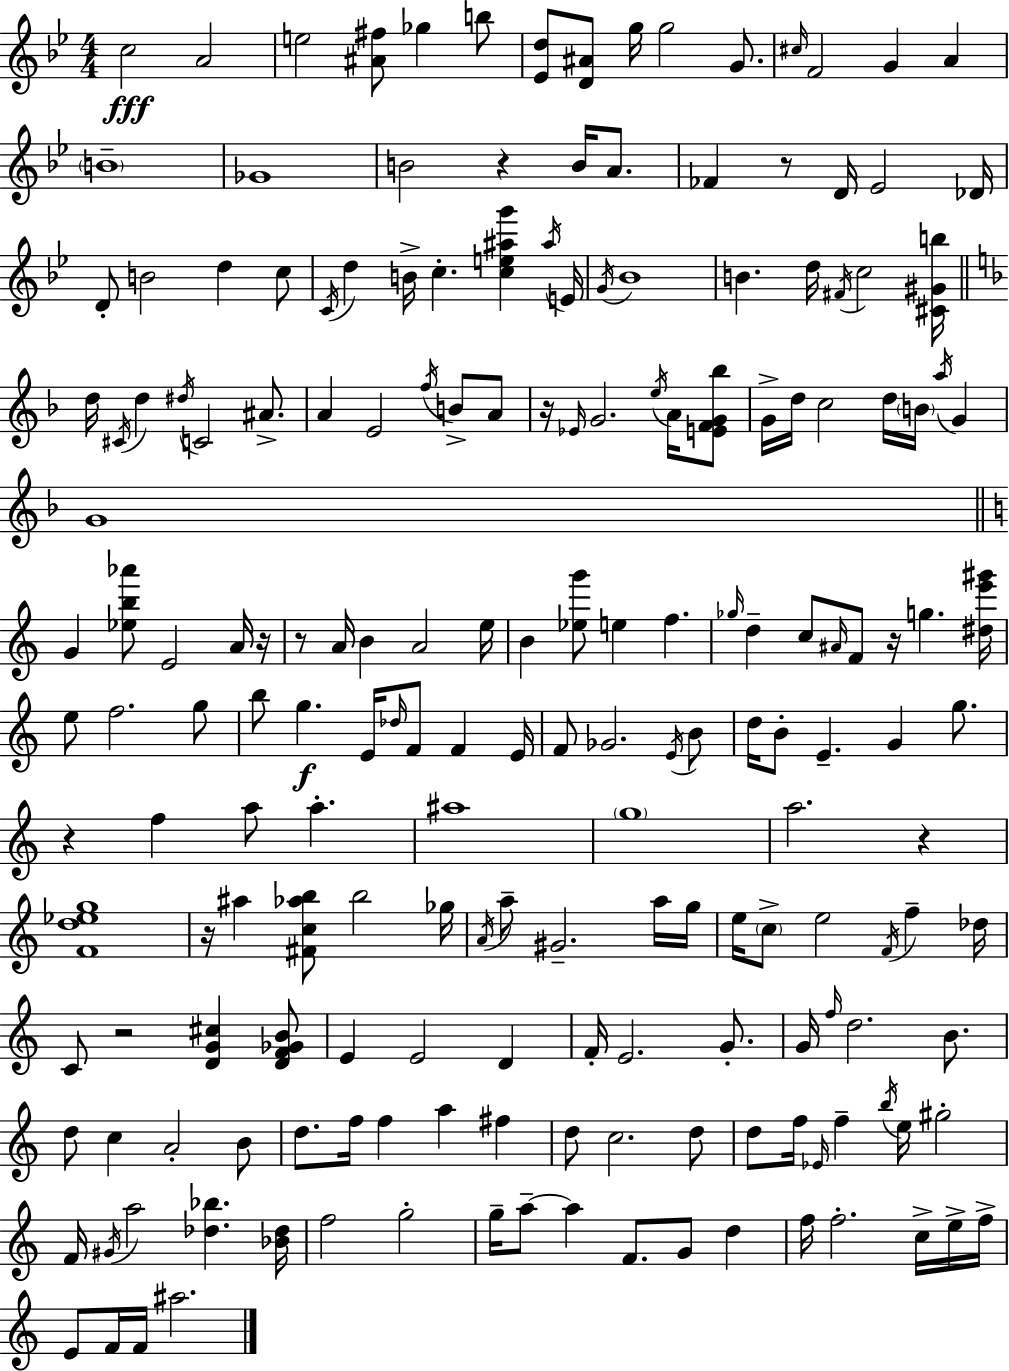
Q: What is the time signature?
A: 4/4